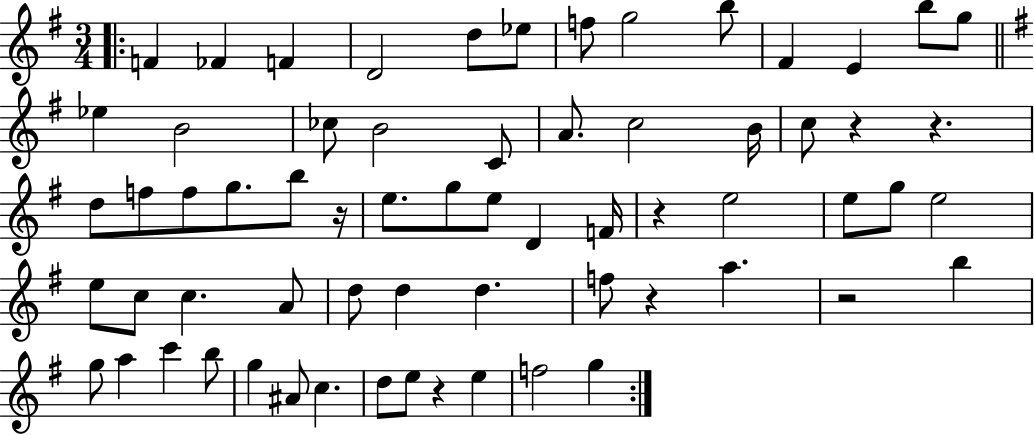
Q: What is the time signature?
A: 3/4